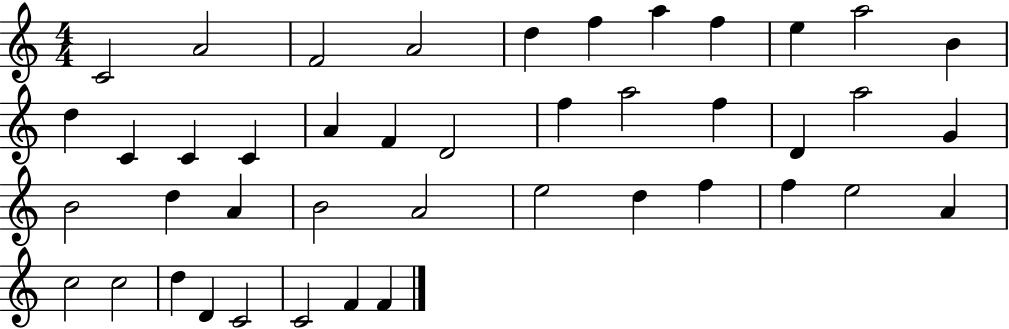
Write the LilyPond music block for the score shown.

{
  \clef treble
  \numericTimeSignature
  \time 4/4
  \key c \major
  c'2 a'2 | f'2 a'2 | d''4 f''4 a''4 f''4 | e''4 a''2 b'4 | \break d''4 c'4 c'4 c'4 | a'4 f'4 d'2 | f''4 a''2 f''4 | d'4 a''2 g'4 | \break b'2 d''4 a'4 | b'2 a'2 | e''2 d''4 f''4 | f''4 e''2 a'4 | \break c''2 c''2 | d''4 d'4 c'2 | c'2 f'4 f'4 | \bar "|."
}